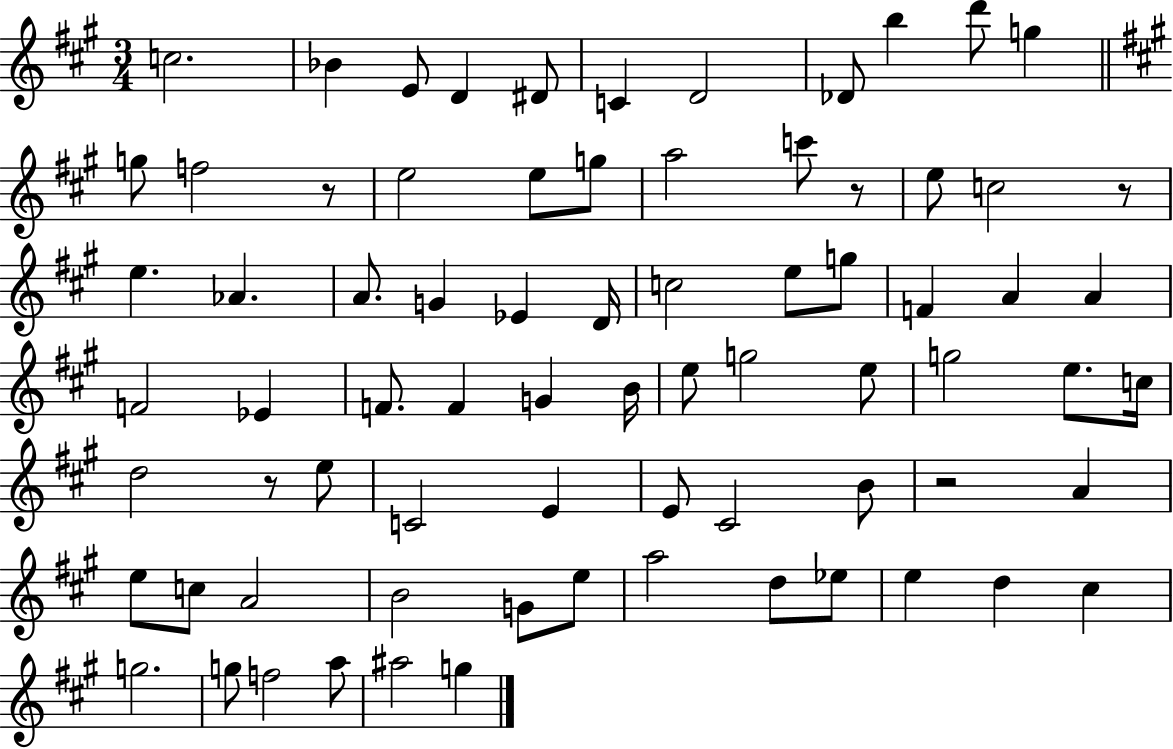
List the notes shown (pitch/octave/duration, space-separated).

C5/h. Bb4/q E4/e D4/q D#4/e C4/q D4/h Db4/e B5/q D6/e G5/q G5/e F5/h R/e E5/h E5/e G5/e A5/h C6/e R/e E5/e C5/h R/e E5/q. Ab4/q. A4/e. G4/q Eb4/q D4/s C5/h E5/e G5/e F4/q A4/q A4/q F4/h Eb4/q F4/e. F4/q G4/q B4/s E5/e G5/h E5/e G5/h E5/e. C5/s D5/h R/e E5/e C4/h E4/q E4/e C#4/h B4/e R/h A4/q E5/e C5/e A4/h B4/h G4/e E5/e A5/h D5/e Eb5/e E5/q D5/q C#5/q G5/h. G5/e F5/h A5/e A#5/h G5/q